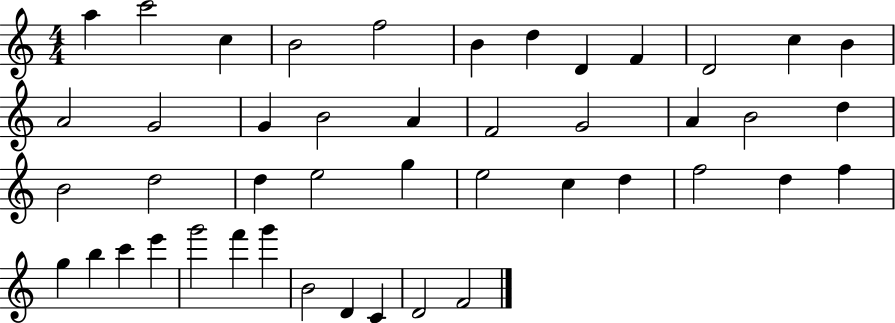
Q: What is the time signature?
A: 4/4